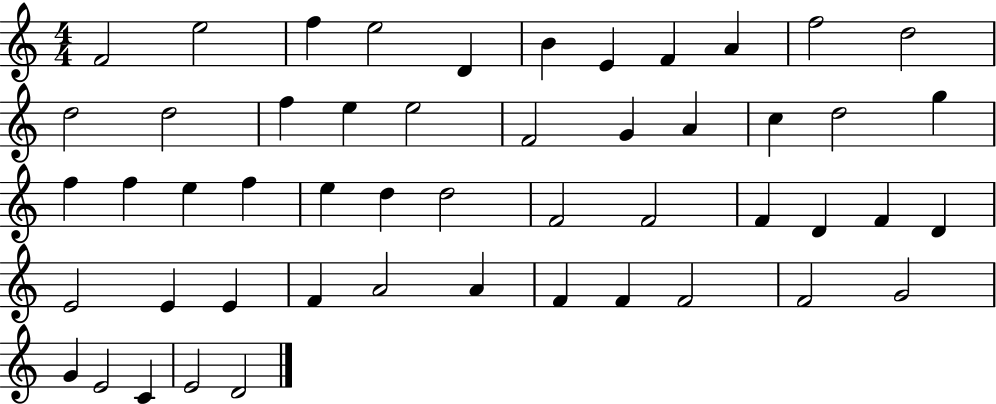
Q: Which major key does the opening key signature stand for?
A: C major